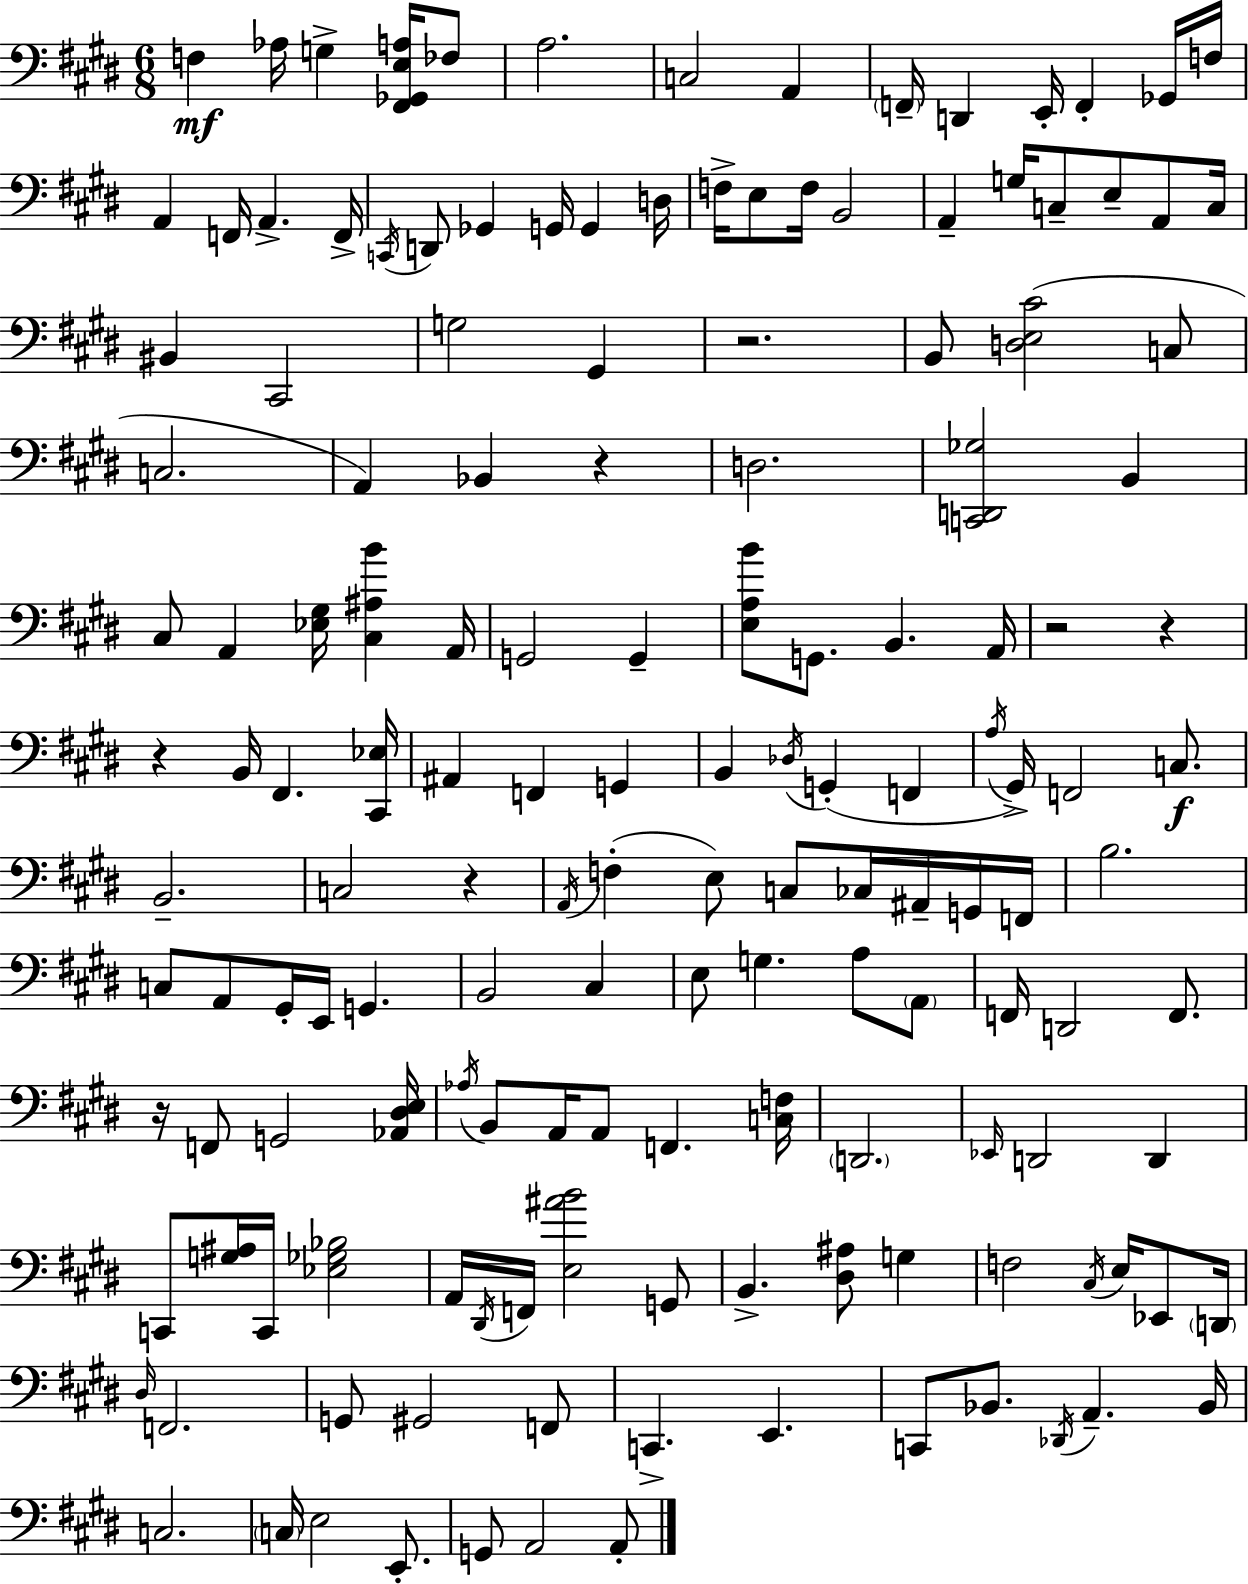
{
  \clef bass
  \numericTimeSignature
  \time 6/8
  \key e \major
  f4\mf aes16 g4-> <fis, ges, e a>16 fes8 | a2. | c2 a,4 | \parenthesize f,16-- d,4 e,16-. f,4-. ges,16 f16 | \break a,4 f,16 a,4.-> f,16-> | \acciaccatura { c,16 } d,8 ges,4 g,16 g,4 d16 | f16-> e8 f16 b,2 | a,4-- g16 c8-- e8-- a,8 c16 | \break bis,4 cis,2 | g2 gis,4 | r2. | b,8 <d e cis'>2( c8 | \break c2. | a,4) bes,4 r4 | d2. | <c, d, ges>2 b,4 | \break cis8 a,4 <ees gis>16 <cis ais b'>4 a,16 | g,2 g,4-- | <e a b'>8 g,8. b,4. a,16 | r2 r4 | \break r4 b,16 fis,4. <cis, ees>16 | ais,4 f,4 g,4 | b,4 \acciaccatura { des16 }( g,4-. f,4 | \acciaccatura { a16 }) gis,16-> f,2 c8.\f | \break b,2.-- | c2 r4 | \acciaccatura { a,16 }( f4-. e8) c8 ces16 ais,16-- g,16 f,16 | b2. | \break c8 a,8 gis,16-. e,16 g,4. | b,2 cis4 | e8 g4. a8 \parenthesize a,8 | f,16 d,2 f,8. | \break r16 f,8 g,2 <aes, dis e>16 | \acciaccatura { aes16 } b,8 a,16 a,8 f,4. <c f>16 | \parenthesize d,2. | \grace { ees,16 } d,2 d,4 | \break c,8 <g ais>16 c,16 <ees ges bes>2 | a,16 \acciaccatura { dis,16 } f,16 <e ais' b'>2 g,8 | b,4.-> <dis ais>8 g4 | f2 \acciaccatura { cis16 } e16 ees,8 \parenthesize d,16 | \break \grace { dis16 } f,2. | g,8 gis,2 f,8 | c,4.-> e,4. | c,8 bes,8. \acciaccatura { des,16 } a,4.-- bes,16 | \break c2. | \parenthesize c16 e2 e,8.-. | g,8 a,2 a,8-. | \bar "|."
}